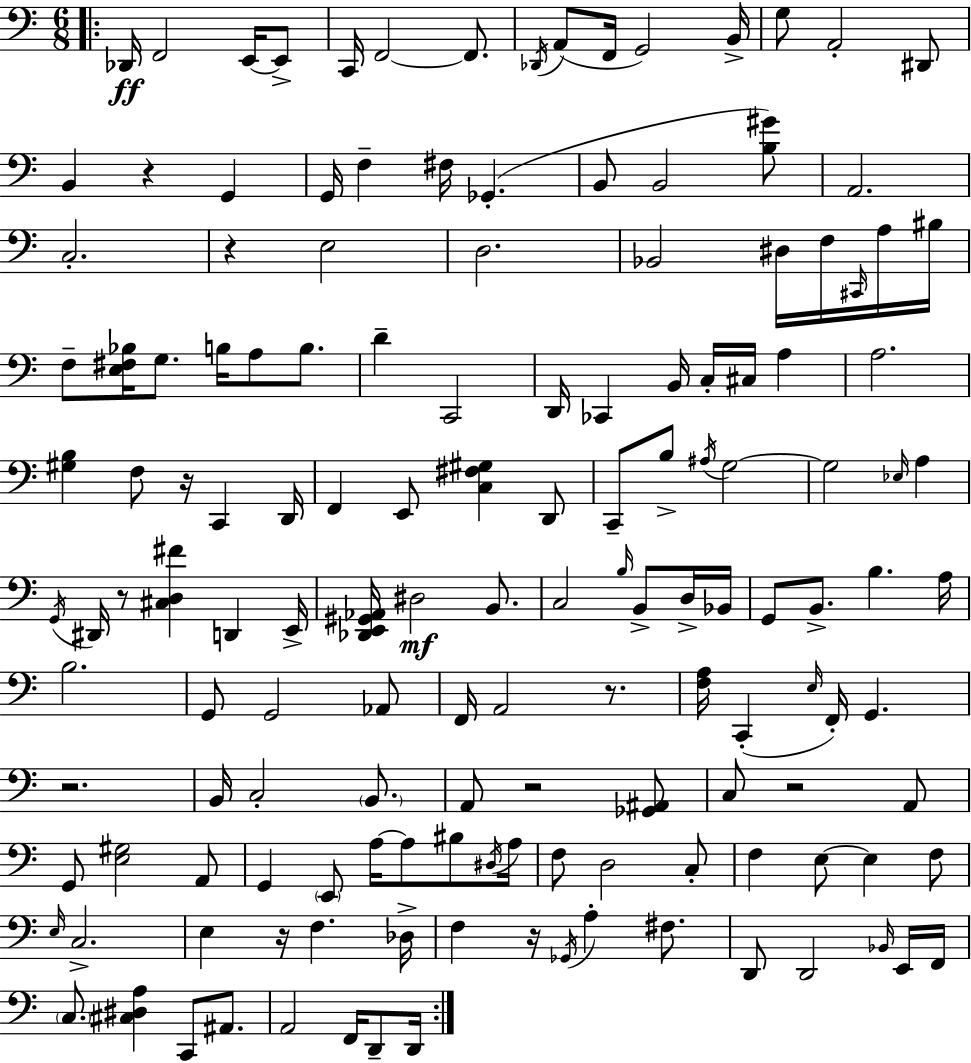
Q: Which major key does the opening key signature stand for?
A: C major